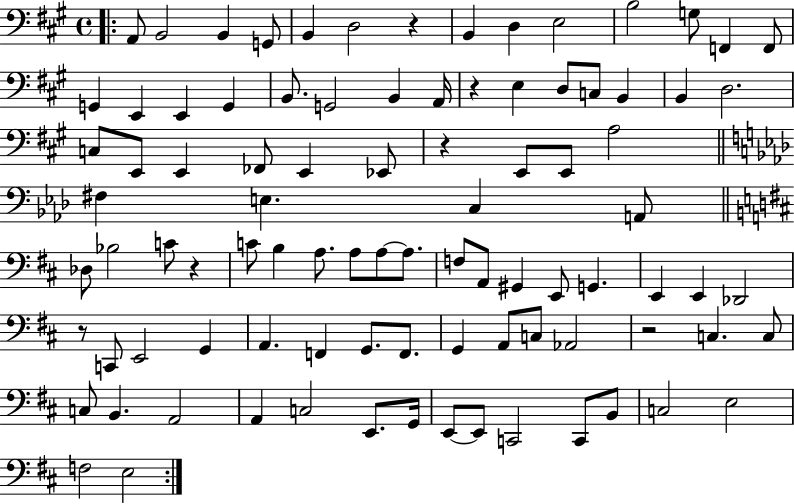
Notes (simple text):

A2/e B2/h B2/q G2/e B2/q D3/h R/q B2/q D3/q E3/h B3/h G3/e F2/q F2/e G2/q E2/q E2/q G2/q B2/e. G2/h B2/q A2/s R/q E3/q D3/e C3/e B2/q B2/q D3/h. C3/e E2/e E2/q Fb2/e E2/q Eb2/e R/q E2/e E2/e A3/h F#3/q E3/q. C3/q A2/e Db3/e Bb3/h C4/e R/q C4/e B3/q A3/e. A3/e A3/e A3/e. F3/e A2/e G#2/q E2/e G2/q. E2/q E2/q Db2/h R/e C2/e E2/h G2/q A2/q. F2/q G2/e. F2/e. G2/q A2/e C3/e Ab2/h R/h C3/q. C3/e C3/e B2/q. A2/h A2/q C3/h E2/e. G2/s E2/e E2/e C2/h C2/e B2/e C3/h E3/h F3/h E3/h